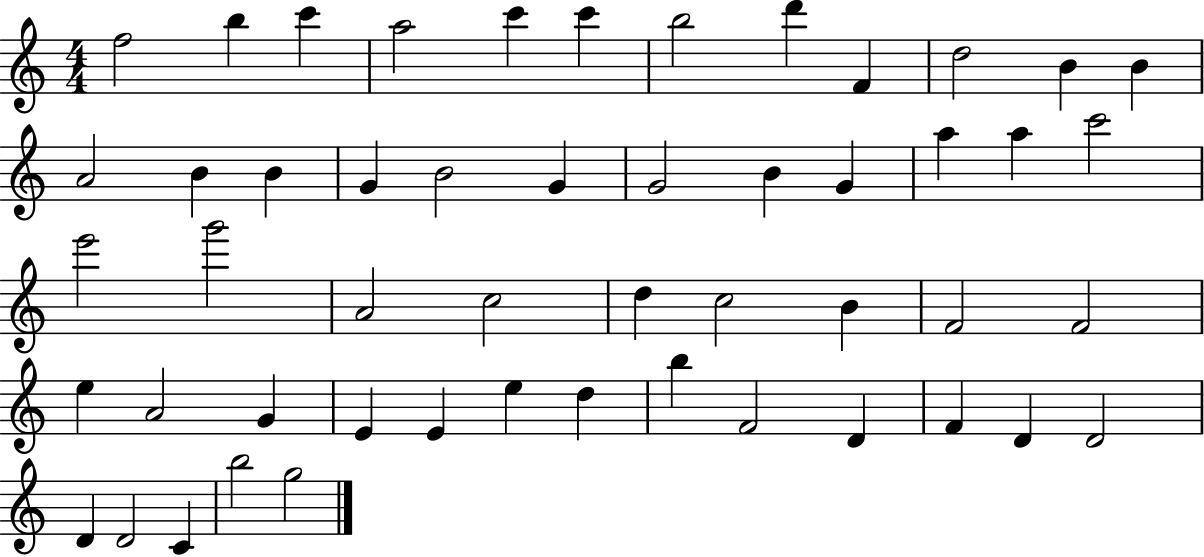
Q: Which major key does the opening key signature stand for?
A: C major